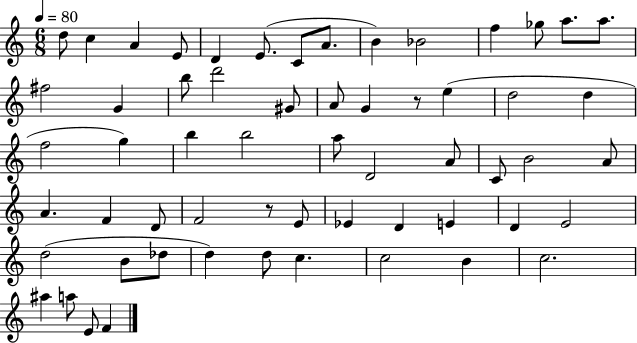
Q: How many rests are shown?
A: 2